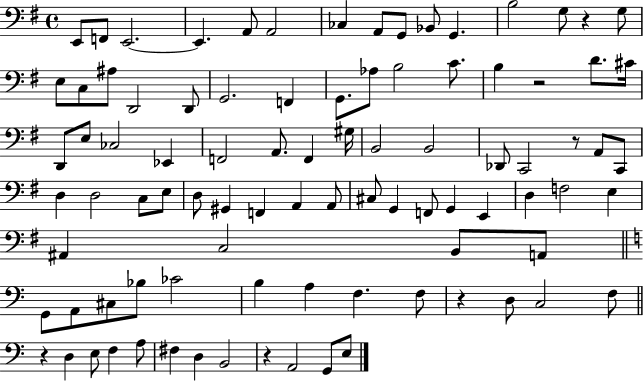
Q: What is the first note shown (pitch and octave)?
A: E2